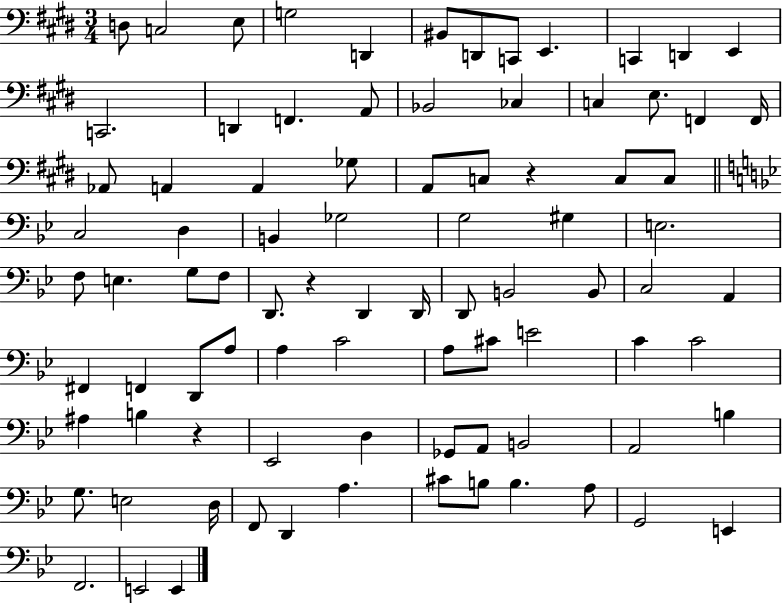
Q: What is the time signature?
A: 3/4